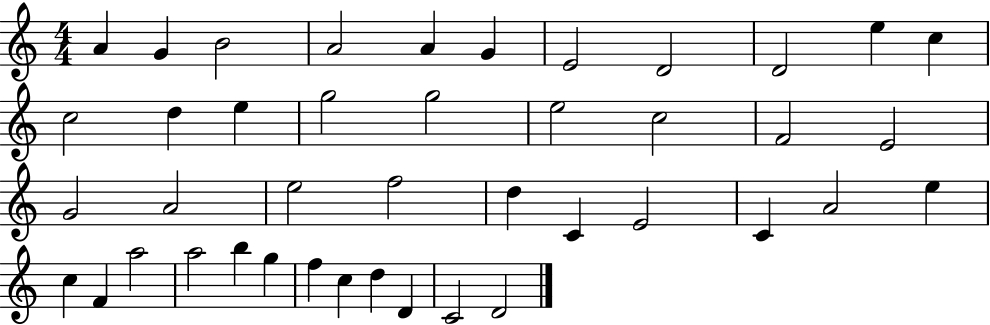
{
  \clef treble
  \numericTimeSignature
  \time 4/4
  \key c \major
  a'4 g'4 b'2 | a'2 a'4 g'4 | e'2 d'2 | d'2 e''4 c''4 | \break c''2 d''4 e''4 | g''2 g''2 | e''2 c''2 | f'2 e'2 | \break g'2 a'2 | e''2 f''2 | d''4 c'4 e'2 | c'4 a'2 e''4 | \break c''4 f'4 a''2 | a''2 b''4 g''4 | f''4 c''4 d''4 d'4 | c'2 d'2 | \break \bar "|."
}